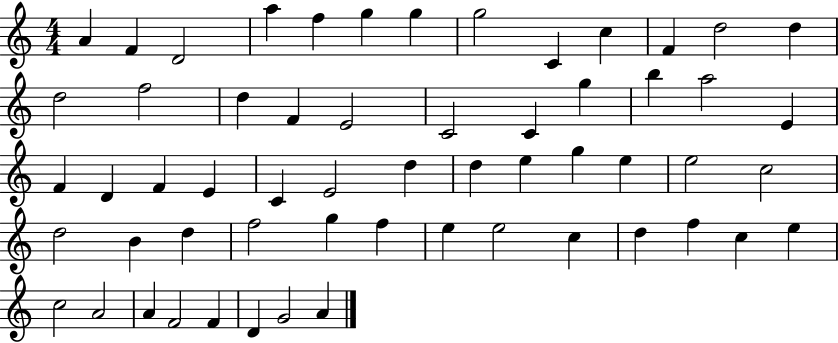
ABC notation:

X:1
T:
M:4/4
L:1/8
K:C
A2 F2 D4 | a2 f2 g2 g2 | g4 C2 c2 | F2 d4 d2 |
d4 f4 | d2 F2 E4 | C4 C2 g2 | b2 a4 E2 |
F2 D2 F2 E2 | C2 E4 d2 | d2 e2 g2 e2 | e4 c4 |
d4 B2 d2 | f4 g2 f2 | e2 e4 c2 | d2 f2 c2 e2 |
c4 A4 | A2 F4 F2 | D2 G4 A2 |]